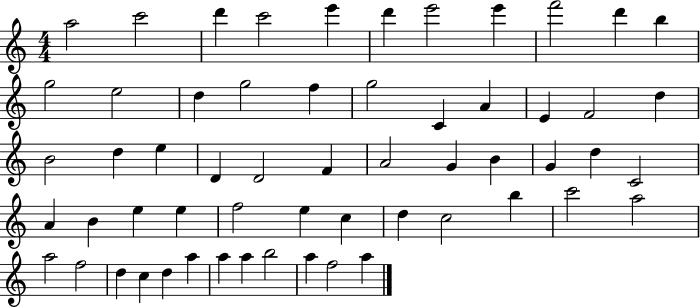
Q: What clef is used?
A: treble